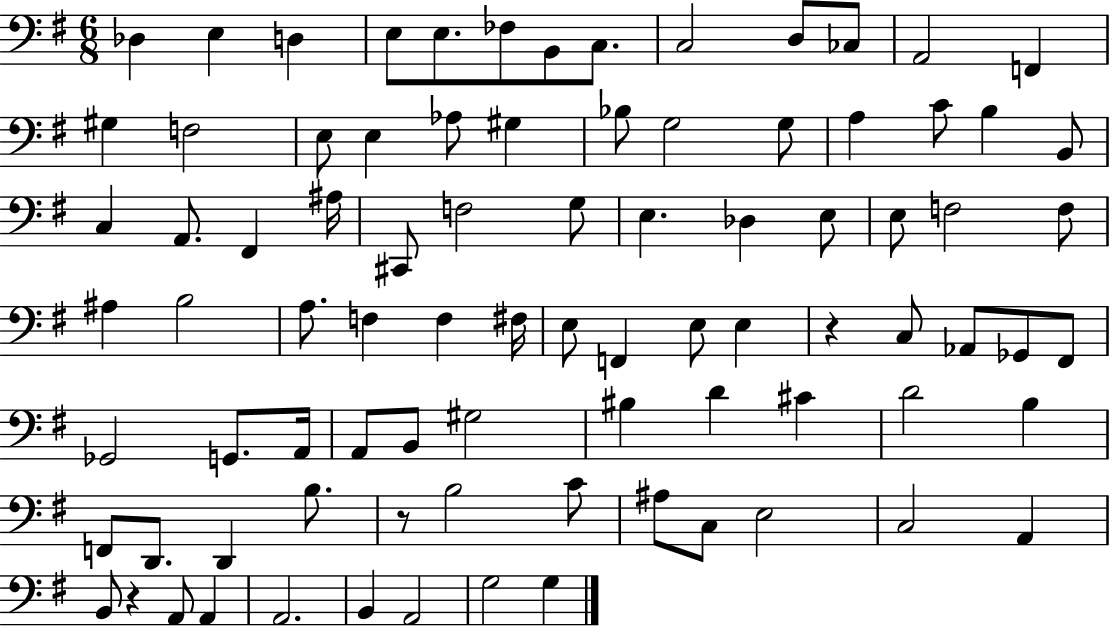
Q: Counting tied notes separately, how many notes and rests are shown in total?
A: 86